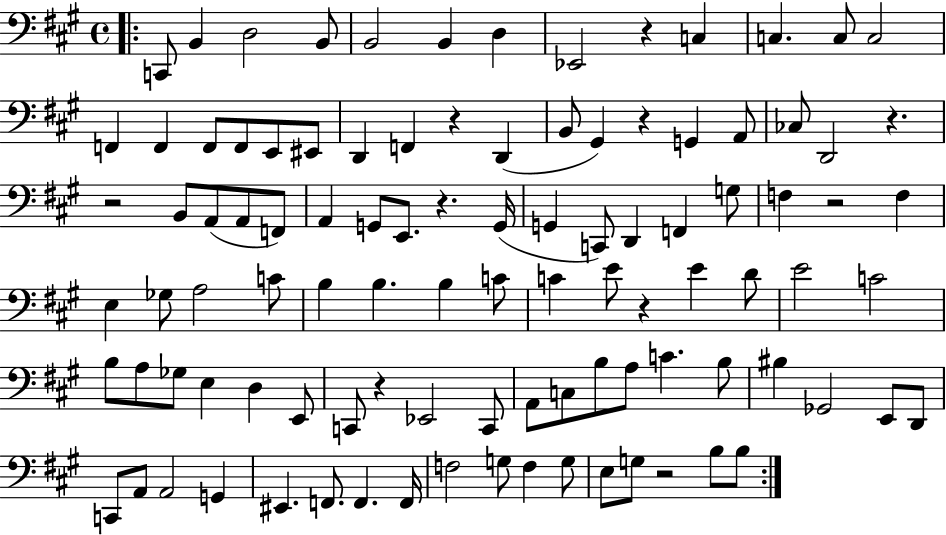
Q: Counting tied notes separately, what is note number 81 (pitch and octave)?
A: F2